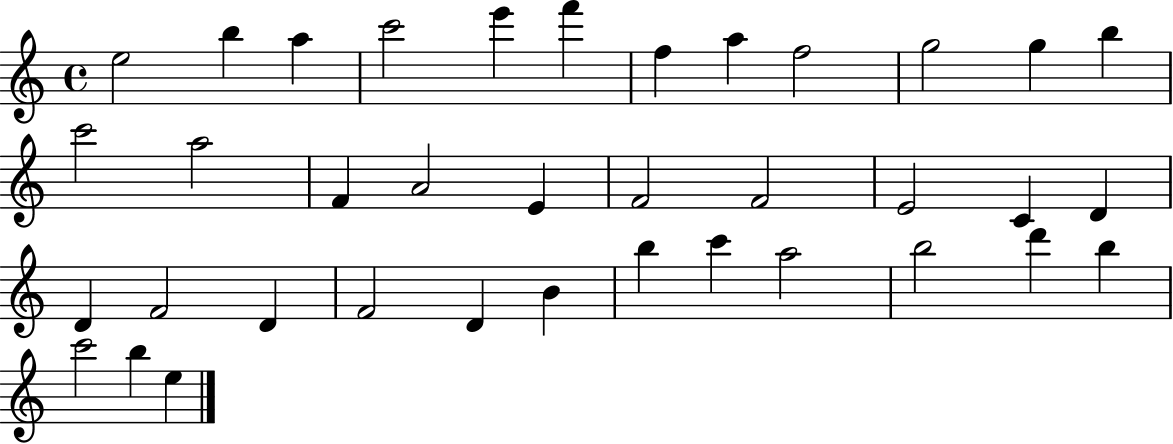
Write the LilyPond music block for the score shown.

{
  \clef treble
  \time 4/4
  \defaultTimeSignature
  \key c \major
  e''2 b''4 a''4 | c'''2 e'''4 f'''4 | f''4 a''4 f''2 | g''2 g''4 b''4 | \break c'''2 a''2 | f'4 a'2 e'4 | f'2 f'2 | e'2 c'4 d'4 | \break d'4 f'2 d'4 | f'2 d'4 b'4 | b''4 c'''4 a''2 | b''2 d'''4 b''4 | \break c'''2 b''4 e''4 | \bar "|."
}